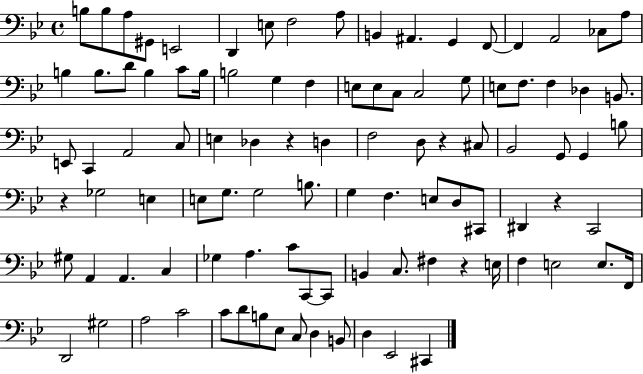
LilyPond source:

{
  \clef bass
  \time 4/4
  \defaultTimeSignature
  \key bes \major
  b8 b8 a8 gis,8 e,2 | d,4 e8 f2 a8 | b,4 ais,4. g,4 f,8~ | f,4 a,2 ces8 a8 | \break b4 b8. d'8 b4 c'8 b16 | b2 g4 f4 | e8 e8 c8 c2 g8 | e8 f8. f4 des4 b,8. | \break e,8 c,4 a,2 c8 | e4 des4 r4 d4 | f2 d8 r4 cis8 | bes,2 g,8 g,4 b8 | \break r4 ges2 e4 | e8 g8. g2 b8. | g4 f4. e8 d8 cis,8 | dis,4 r4 c,2 | \break gis8 a,4 a,4. c4 | ges4 a4. c'8 c,8~ c,8 | b,4 c8. fis4 r4 e16 | f4 e2 e8. f,16 | \break d,2 gis2 | a2 c'2 | c'8 d'8 b8 ees8 c8 d4 b,8 | d4 ees,2 cis,4 | \break \bar "|."
}